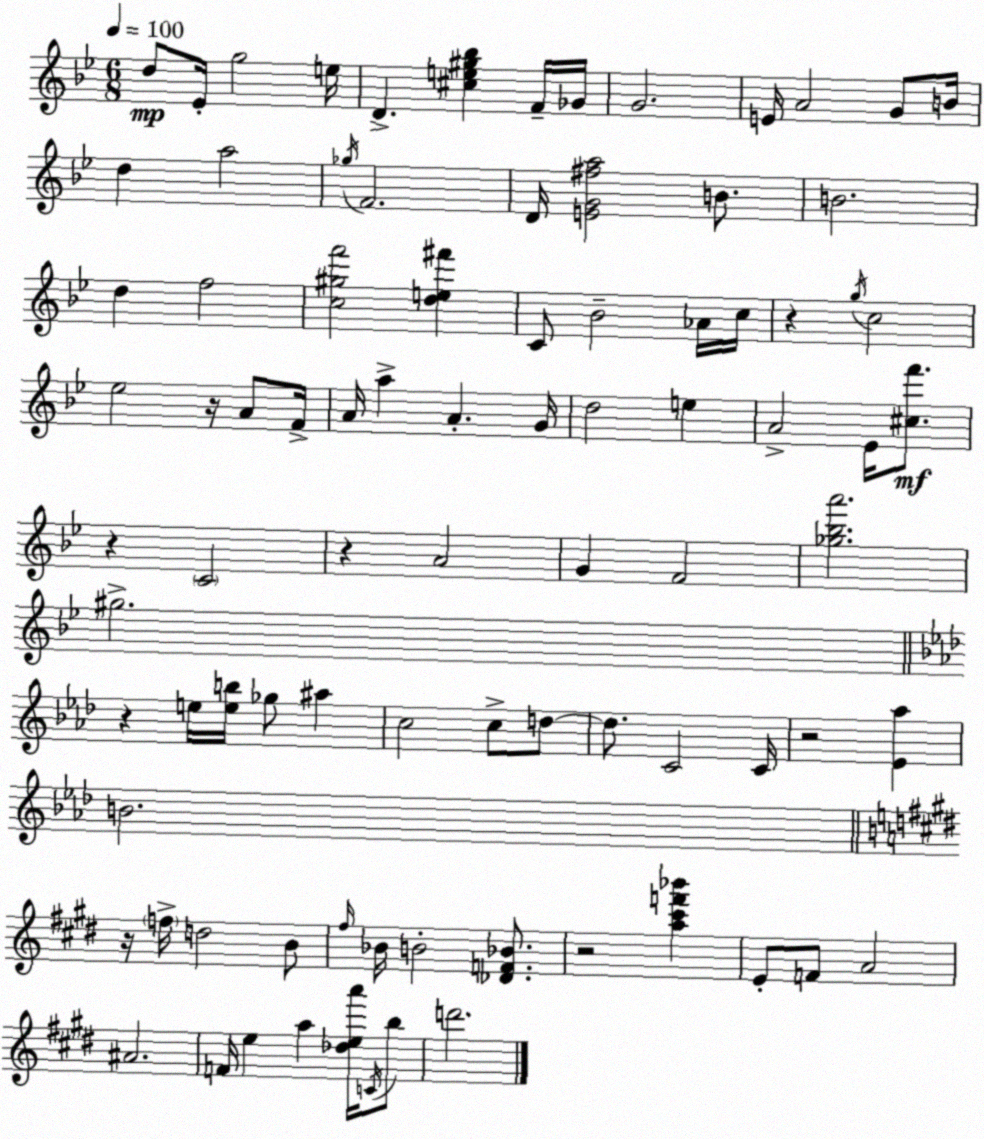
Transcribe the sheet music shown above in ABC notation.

X:1
T:
M:6/8
L:1/8
Q:1/4=100
K:Bb
!mp!d .E/2 g4 =e/2 | !accent!D3 [^c=e^gb]2 !tenuto!F/2 _G/2 | G6 | =E/2 A4 G =B/2 |
d2 a4 | {/_g/2} F6 | D/2 [=EG^fa]4 =B3/2 | =B6 |
d2 f4 | [c^gf']4 [d=e^f']2 | C !tenuto!B4 _A/2 c/2 | z2 {/g/2} c4 |
e4 z/2 A !accent!F/2 | A/2 !accent!a2 .A3 G/2 | d4 =e2 | !accent!A4 E/2 !mf![^cf']3/2 |
z2 C4 | z2 A4 | G2 F4 | [_gba']6 |
!accent!^g6 ||
K:Ab
z2 =e/2 [=e=b]/2 _g ^a2 | c4 !accent!c =d- | =d3/2 C4 C/2 | z4 [Ea]2 |
=B6 ||
K:E
z/2 !accent!=f/2 =d4 B | {f/2} _B/2 .=B4 [_D=F_B]3/2 | z4 [ac'=f'_b']2 | .E =F A4 |
^A6 | =F/2 e2 a2 [_dea']/2 {/=C/2} b | =d'6 |]